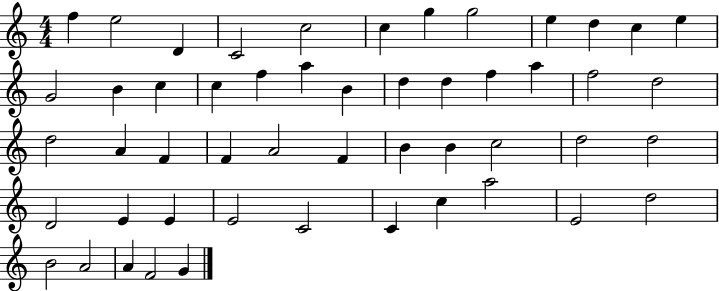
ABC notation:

X:1
T:
M:4/4
L:1/8
K:C
f2 e4 D2 | C4 c4 | c2 g2 g4 | e2 d2 c2 e2 |
G4 B2 c2 | c2 f2 a2 B2 | d2 d2 f2 a2 | f4 d4 |
d4 A2 F2 | F2 A4 F2 | B2 B2 c4 | d4 d4 |
D4 E2 E2 | E4 C4 | C2 c2 a4 | E4 d4 |
B4 A4 | A2 F4 G2 |]